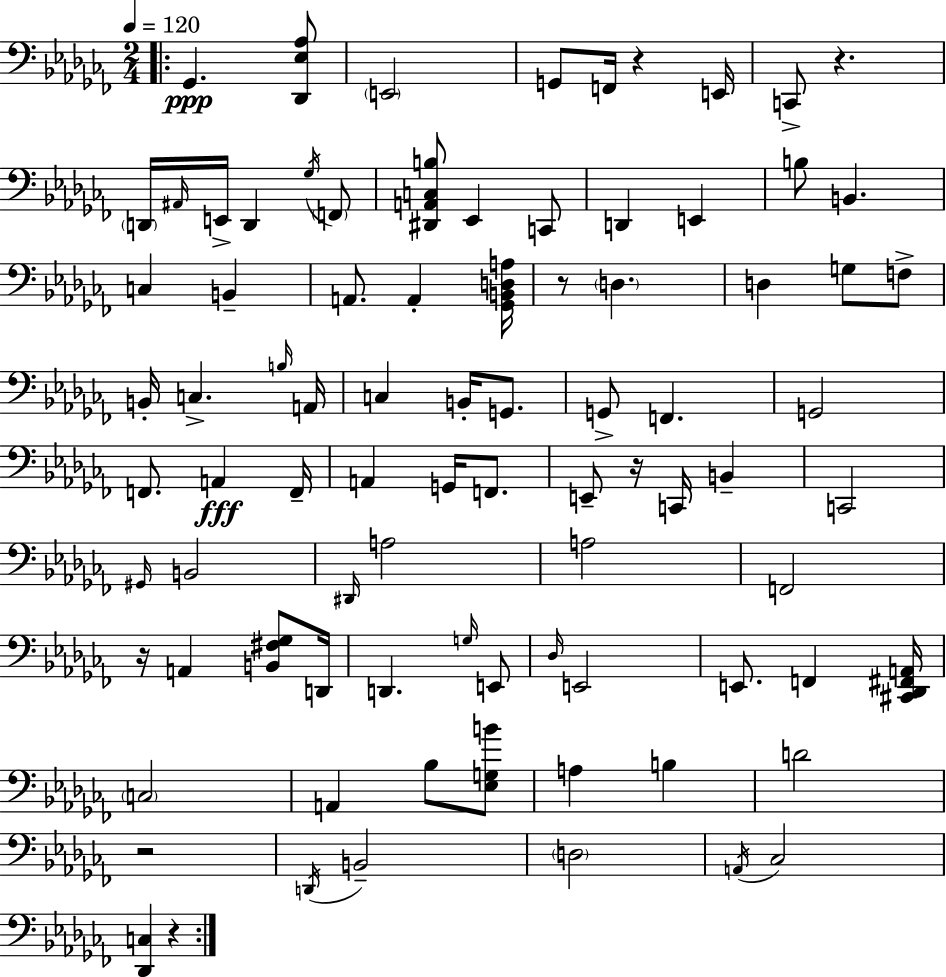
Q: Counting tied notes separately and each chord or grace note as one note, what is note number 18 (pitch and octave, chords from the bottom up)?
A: E2